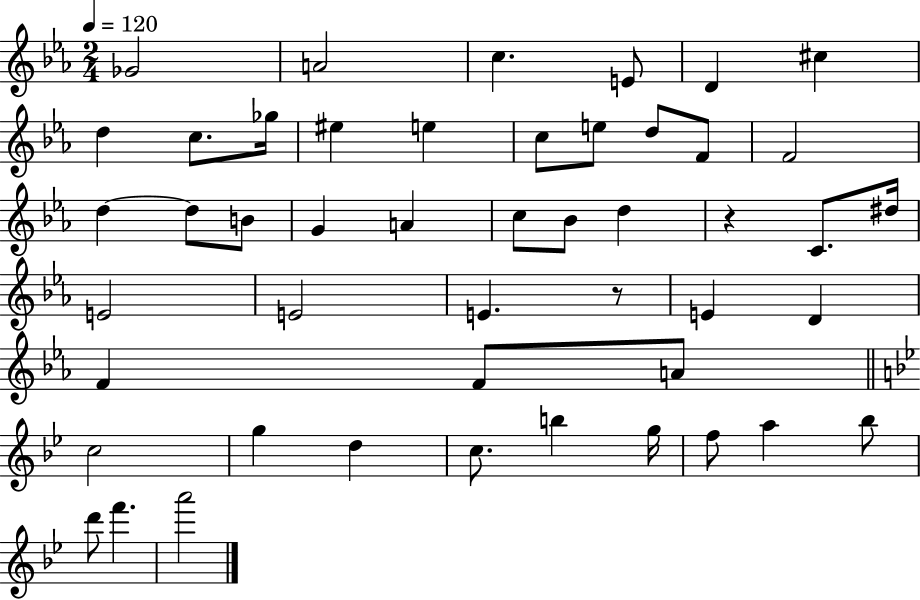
Gb4/h A4/h C5/q. E4/e D4/q C#5/q D5/q C5/e. Gb5/s E#5/q E5/q C5/e E5/e D5/e F4/e F4/h D5/q D5/e B4/e G4/q A4/q C5/e Bb4/e D5/q R/q C4/e. D#5/s E4/h E4/h E4/q. R/e E4/q D4/q F4/q F4/e A4/e C5/h G5/q D5/q C5/e. B5/q G5/s F5/e A5/q Bb5/e D6/e F6/q. A6/h